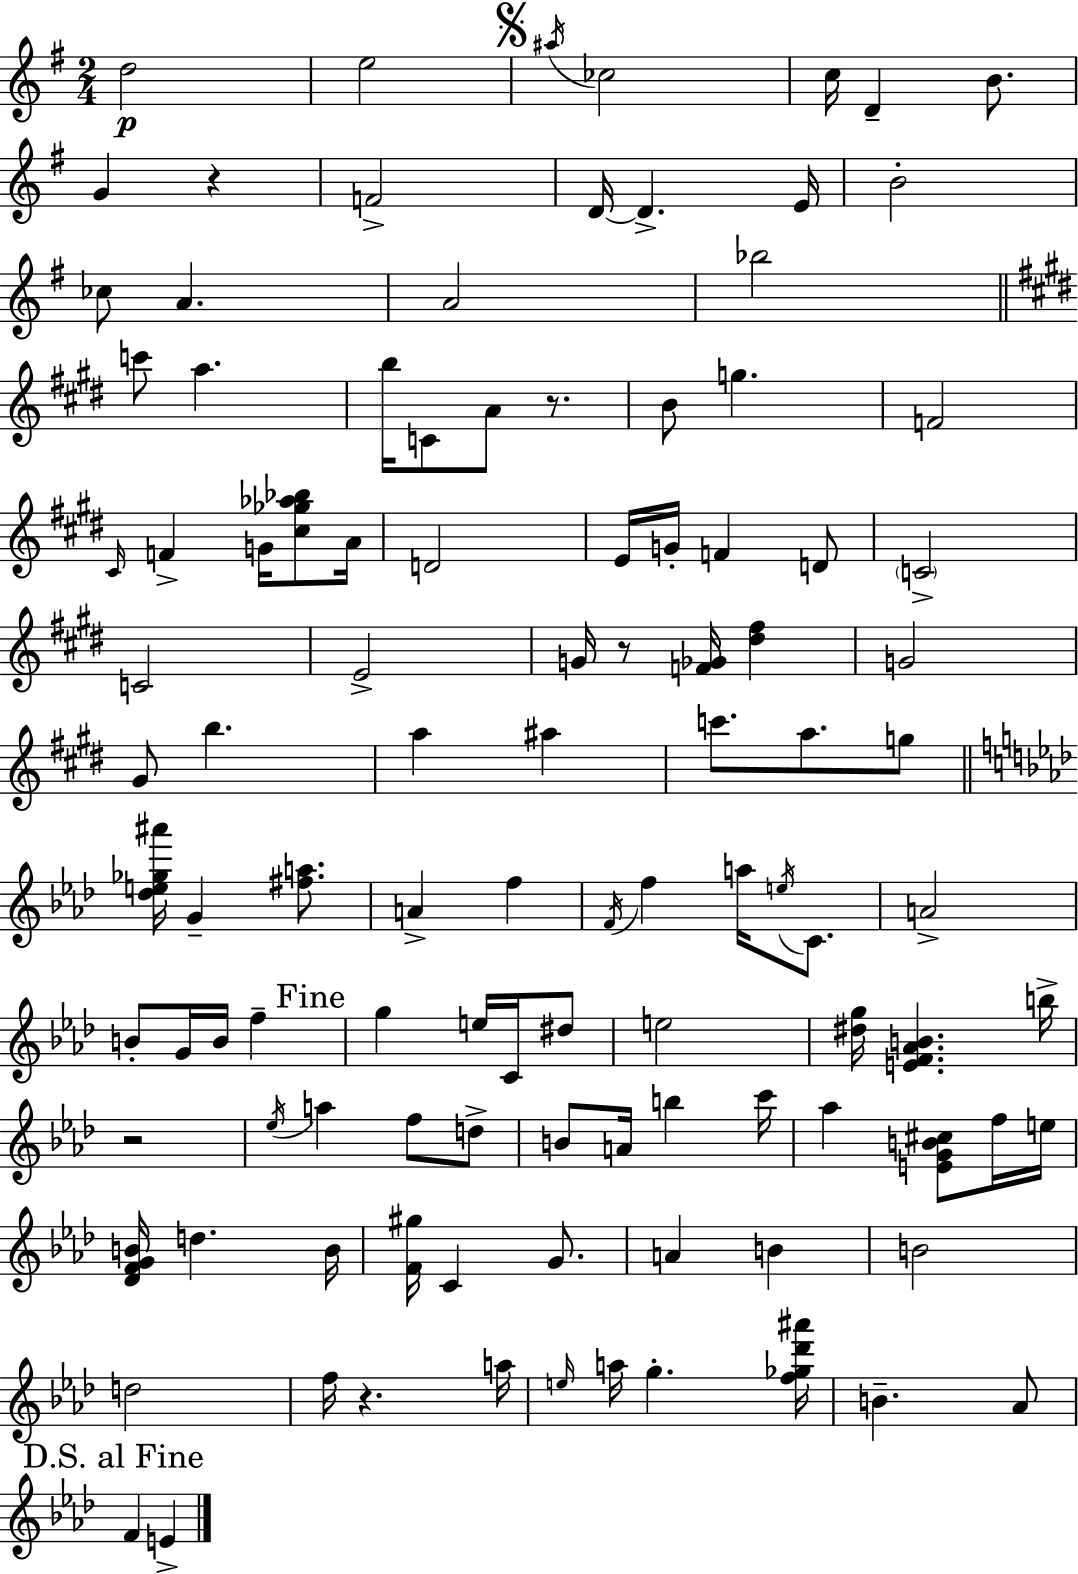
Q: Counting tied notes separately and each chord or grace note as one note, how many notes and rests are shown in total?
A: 109